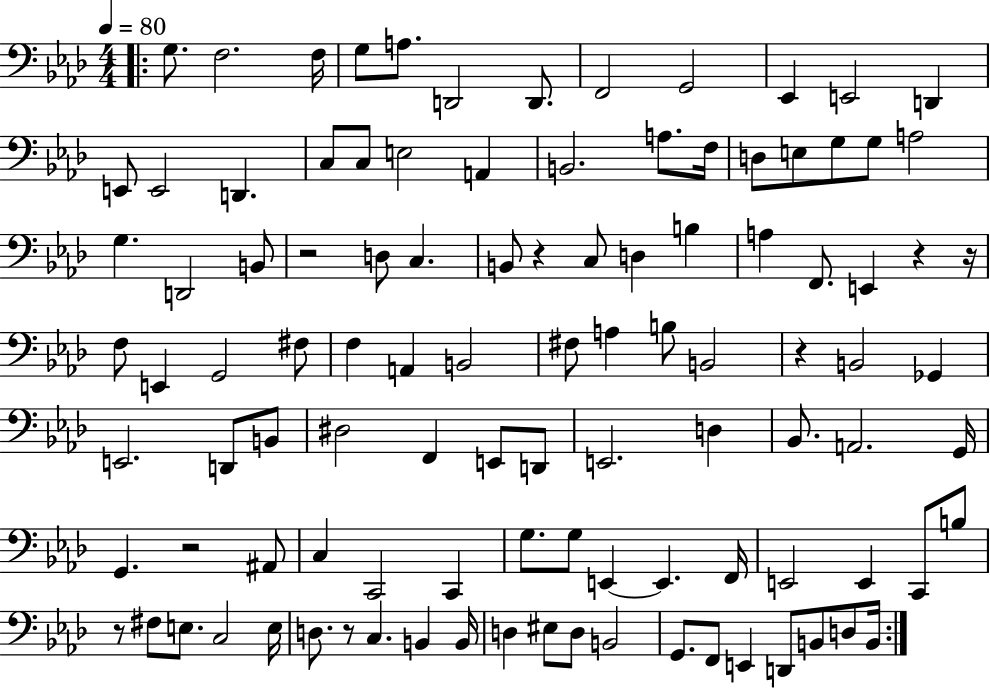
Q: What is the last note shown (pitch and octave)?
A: B2